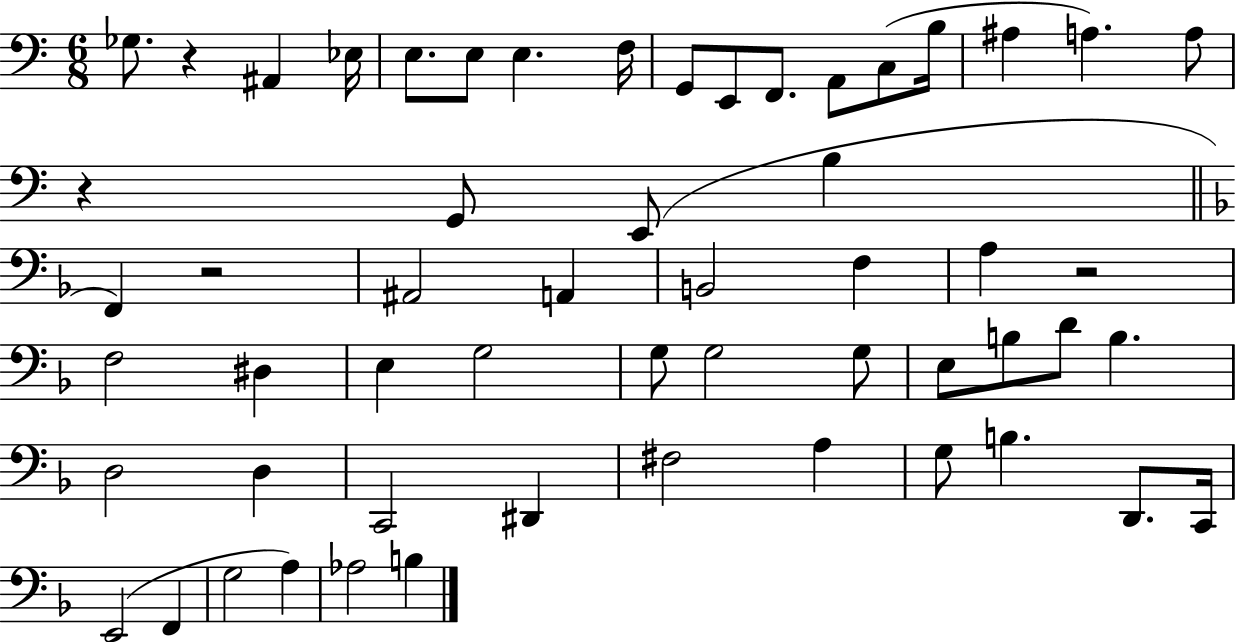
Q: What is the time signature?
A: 6/8